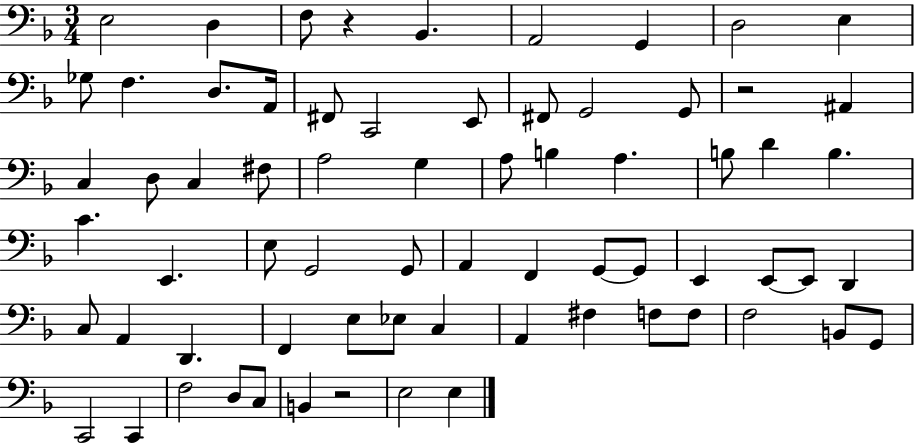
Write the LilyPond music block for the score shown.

{
  \clef bass
  \numericTimeSignature
  \time 3/4
  \key f \major
  e2 d4 | f8 r4 bes,4. | a,2 g,4 | d2 e4 | \break ges8 f4. d8. a,16 | fis,8 c,2 e,8 | fis,8 g,2 g,8 | r2 ais,4 | \break c4 d8 c4 fis8 | a2 g4 | a8 b4 a4. | b8 d'4 b4. | \break c'4. e,4. | e8 g,2 g,8 | a,4 f,4 g,8~ g,8 | e,4 e,8~ e,8 d,4 | \break c8 a,4 d,4. | f,4 e8 ees8 c4 | a,4 fis4 f8 f8 | f2 b,8 g,8 | \break c,2 c,4 | f2 d8 c8 | b,4 r2 | e2 e4 | \break \bar "|."
}